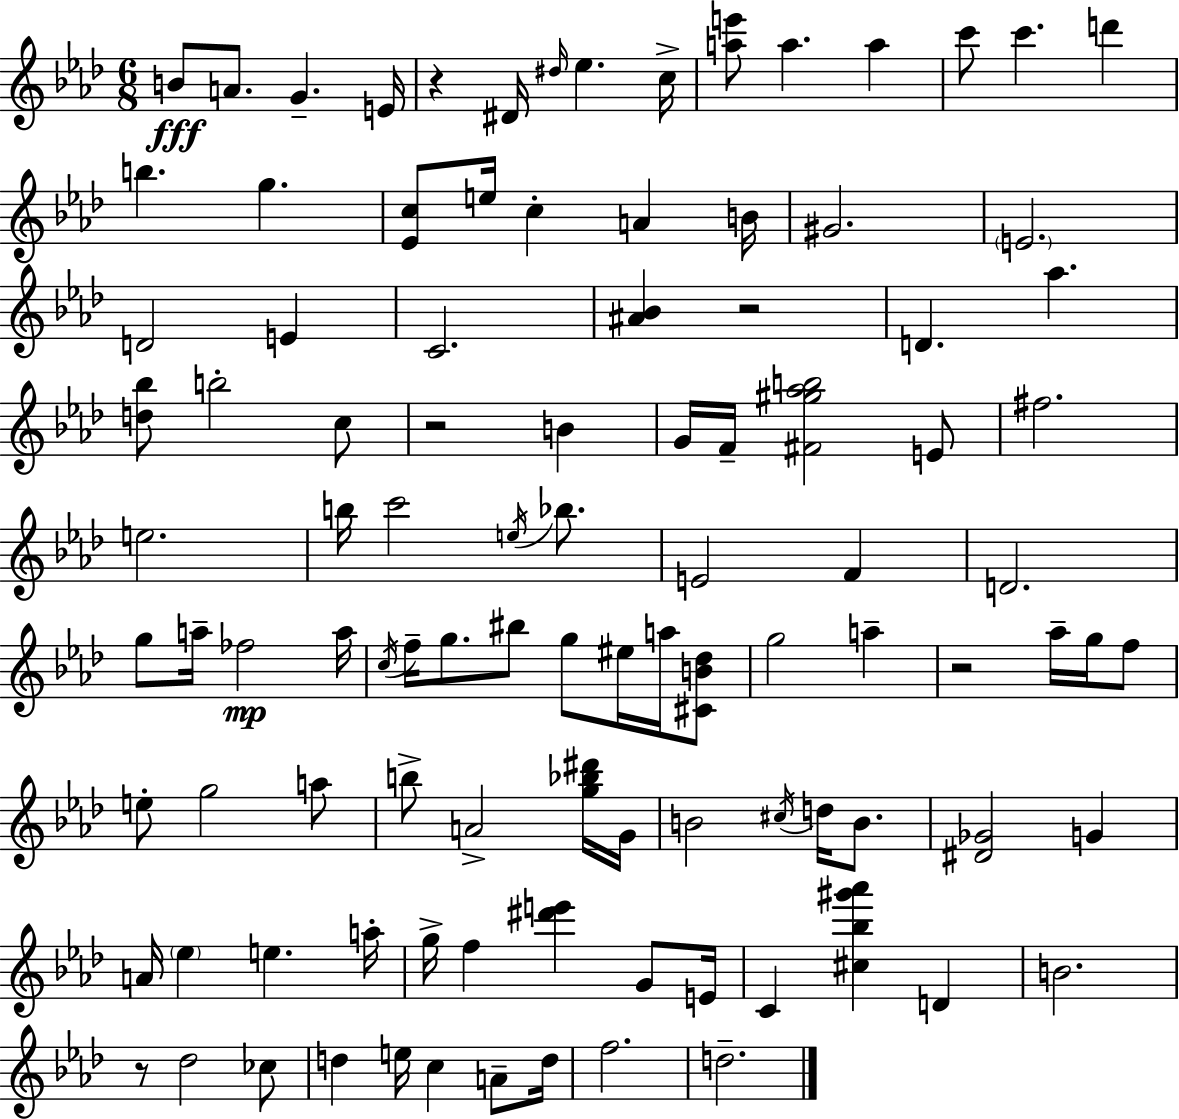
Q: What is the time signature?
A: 6/8